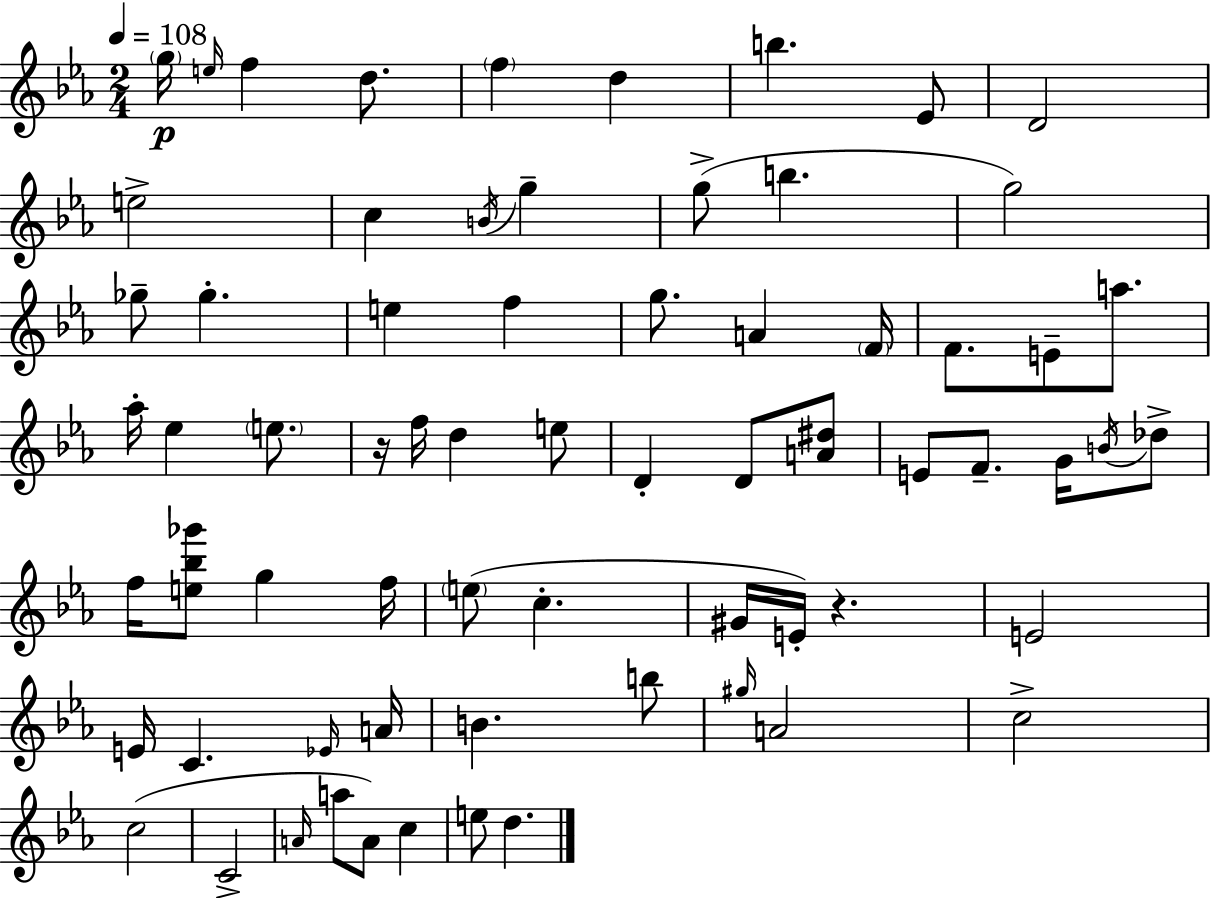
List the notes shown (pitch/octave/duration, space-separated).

G5/s {E5/s} F5/q D5/e. F5/q D5/q B5/q. Eb4/e D4/h E5/h C5/q {B4/s} G5/q G5/e B5/q. G5/h Gb5/e Gb5/q. E5/q F5/q G5/e. A4/q F4/s F4/e. E4/e A5/e. Ab5/s Eb5/q E5/e. R/s F5/s D5/q E5/e D4/q D4/e [A4,D#5]/e E4/e F4/e. G4/s {B4/s} Db5/e F5/s [E5,Bb5,Gb6]/e G5/q F5/s E5/e C5/q. G#4/s E4/s R/q. E4/h E4/s C4/q. {Eb4/s} A4/s B4/q. B5/e {G#5/s} A4/h C5/h C5/h C4/h {A4/s} A5/e A4/e C5/q E5/e D5/q.